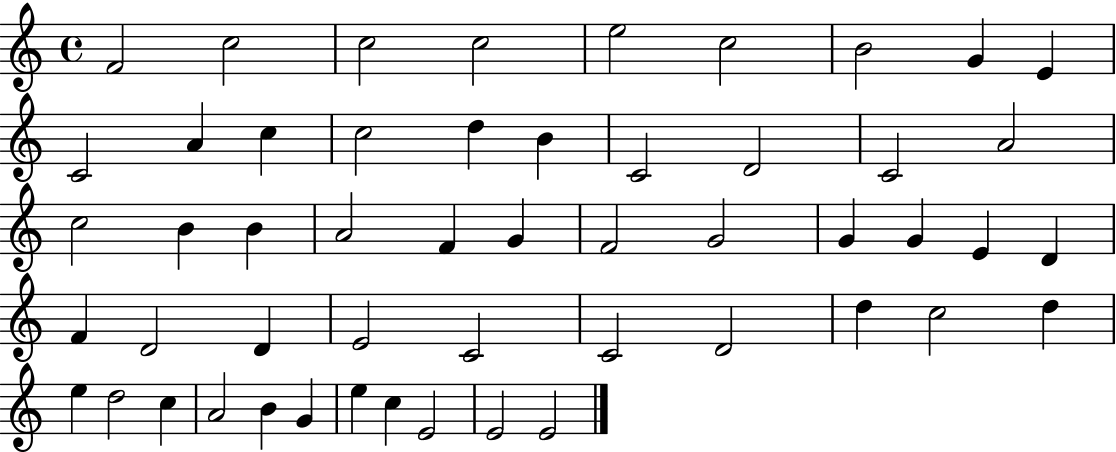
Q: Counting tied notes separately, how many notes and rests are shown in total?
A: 52